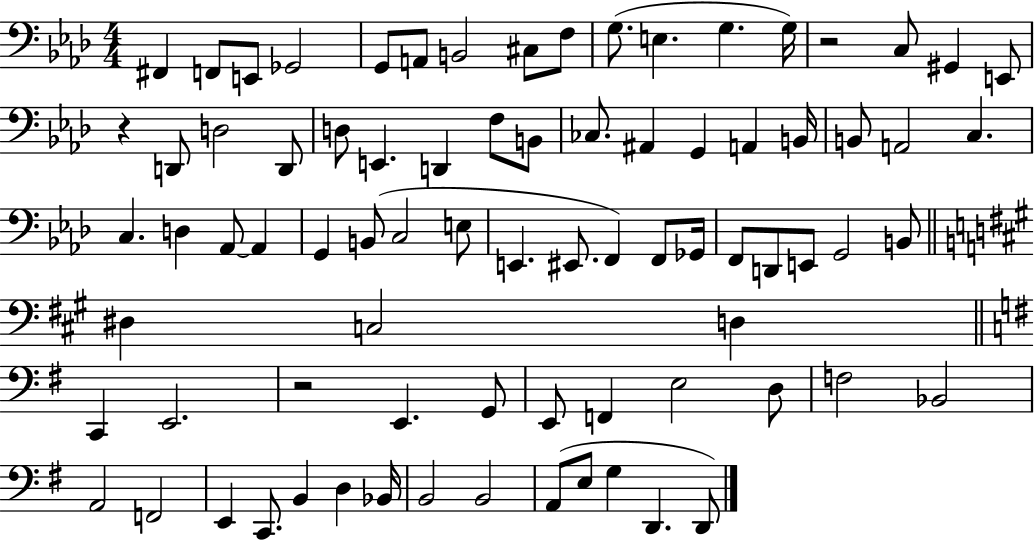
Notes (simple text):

F#2/q F2/e E2/e Gb2/h G2/e A2/e B2/h C#3/e F3/e G3/e. E3/q. G3/q. G3/s R/h C3/e G#2/q E2/e R/q D2/e D3/h D2/e D3/e E2/q. D2/q F3/e B2/e Cb3/e. A#2/q G2/q A2/q B2/s B2/e A2/h C3/q. C3/q. D3/q Ab2/e Ab2/q G2/q B2/e C3/h E3/e E2/q. E#2/e. F2/q F2/e Gb2/s F2/e D2/e E2/e G2/h B2/e D#3/q C3/h D3/q C2/q E2/h. R/h E2/q. G2/e E2/e F2/q E3/h D3/e F3/h Bb2/h A2/h F2/h E2/q C2/e. B2/q D3/q Bb2/s B2/h B2/h A2/e E3/e G3/q D2/q. D2/e